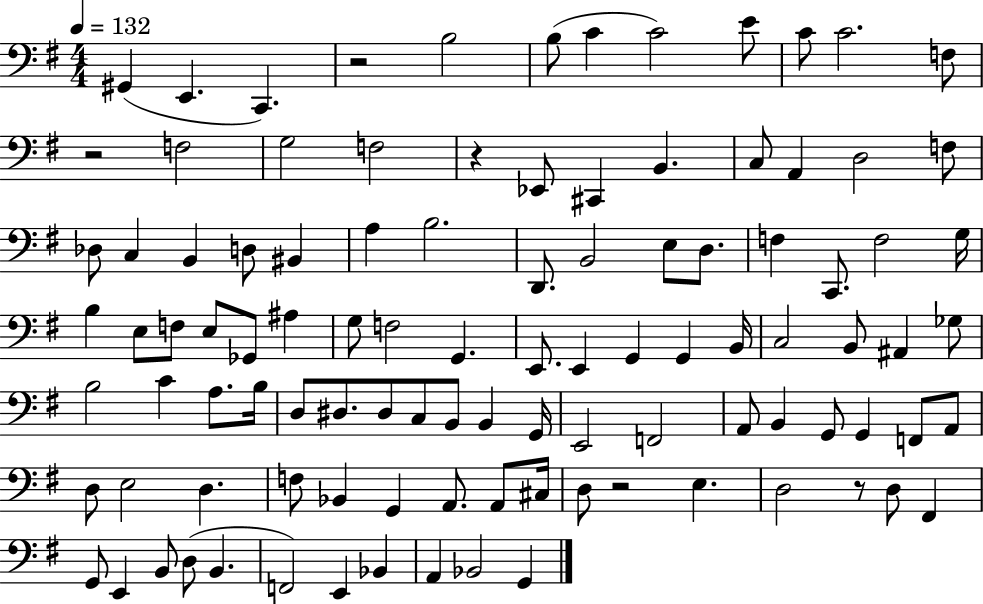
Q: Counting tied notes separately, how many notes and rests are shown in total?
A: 103